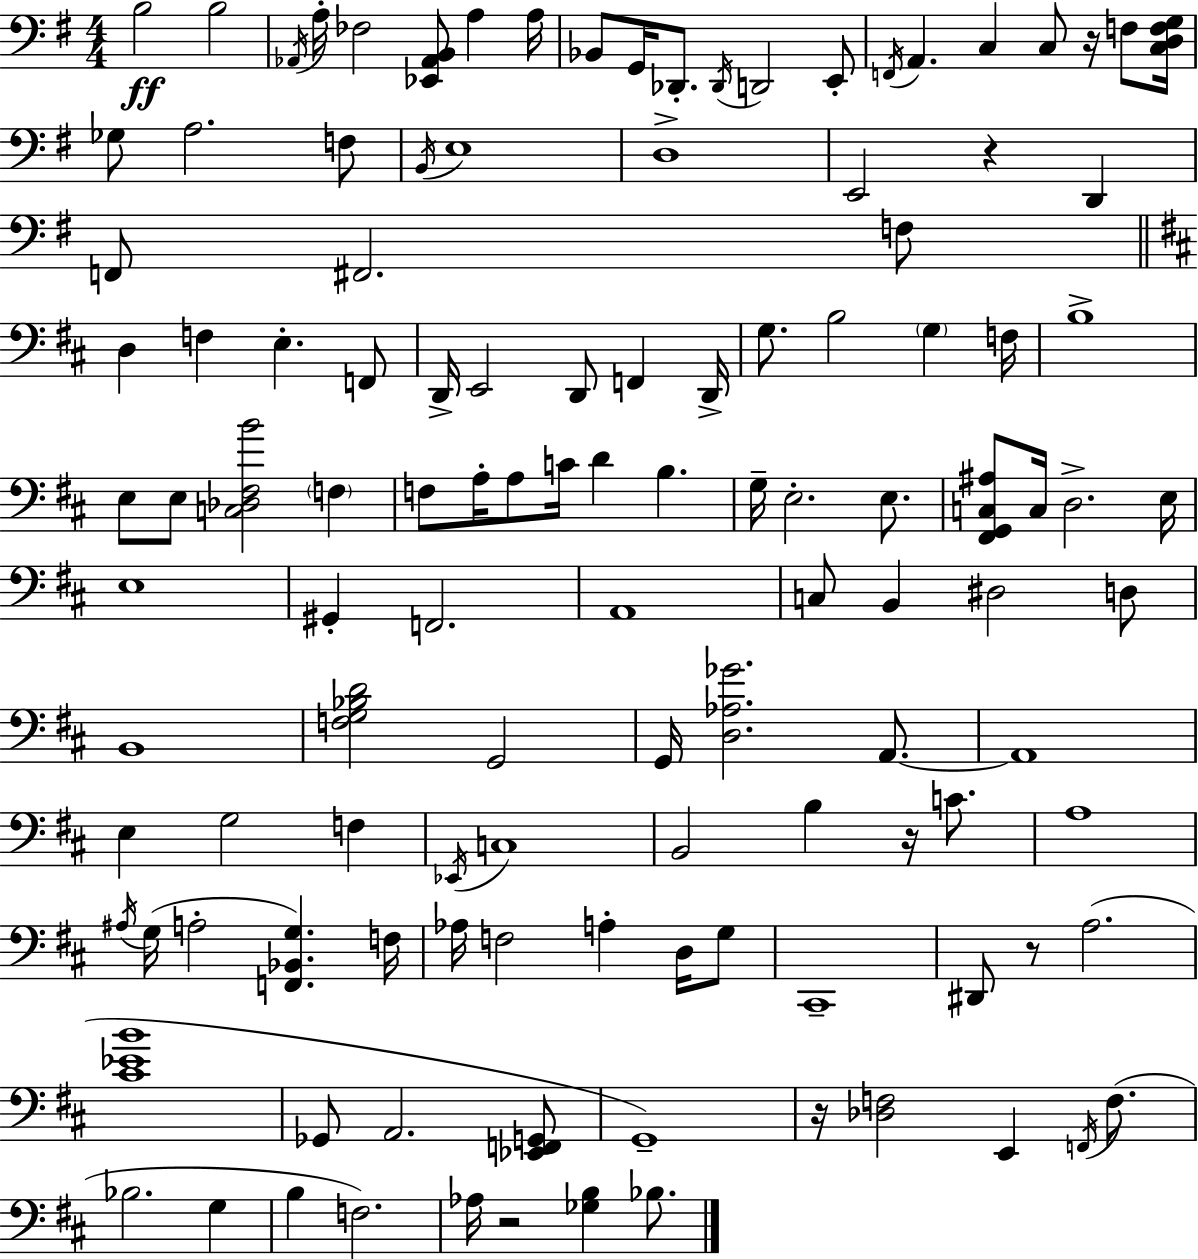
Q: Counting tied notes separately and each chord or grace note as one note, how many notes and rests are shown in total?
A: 121